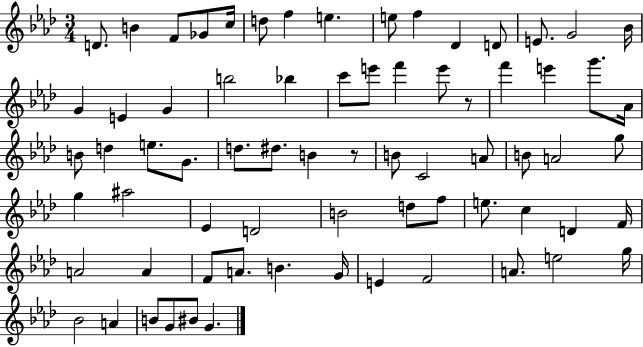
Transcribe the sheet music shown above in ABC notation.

X:1
T:
M:3/4
L:1/8
K:Ab
=D3/2 =B2 F _G c/2 | =d f2 =e3 | =e f2 D2 =D | =E3/2 G4 B/2 |
G2 =E2 G2 | =b4 _b2 | c' =e' f'2 =e' z | f'2 =e'2 g'3/2 A/2 |
=B =d2 =e3/2 G3/2 | =d3/2 ^d3/2 =B2 z | =B C4 =A | =B =A4 g |
g2 ^a4 | E2 =D4 | =B4 =d f | =e3/2 c2 =D2 F/2 |
=A4 =A2 | F =A3/2 =B3 G/2 | =E2 F4 | =A3/2 =e4 g/2 |
B4 =A2 | =B G ^B G3 |]